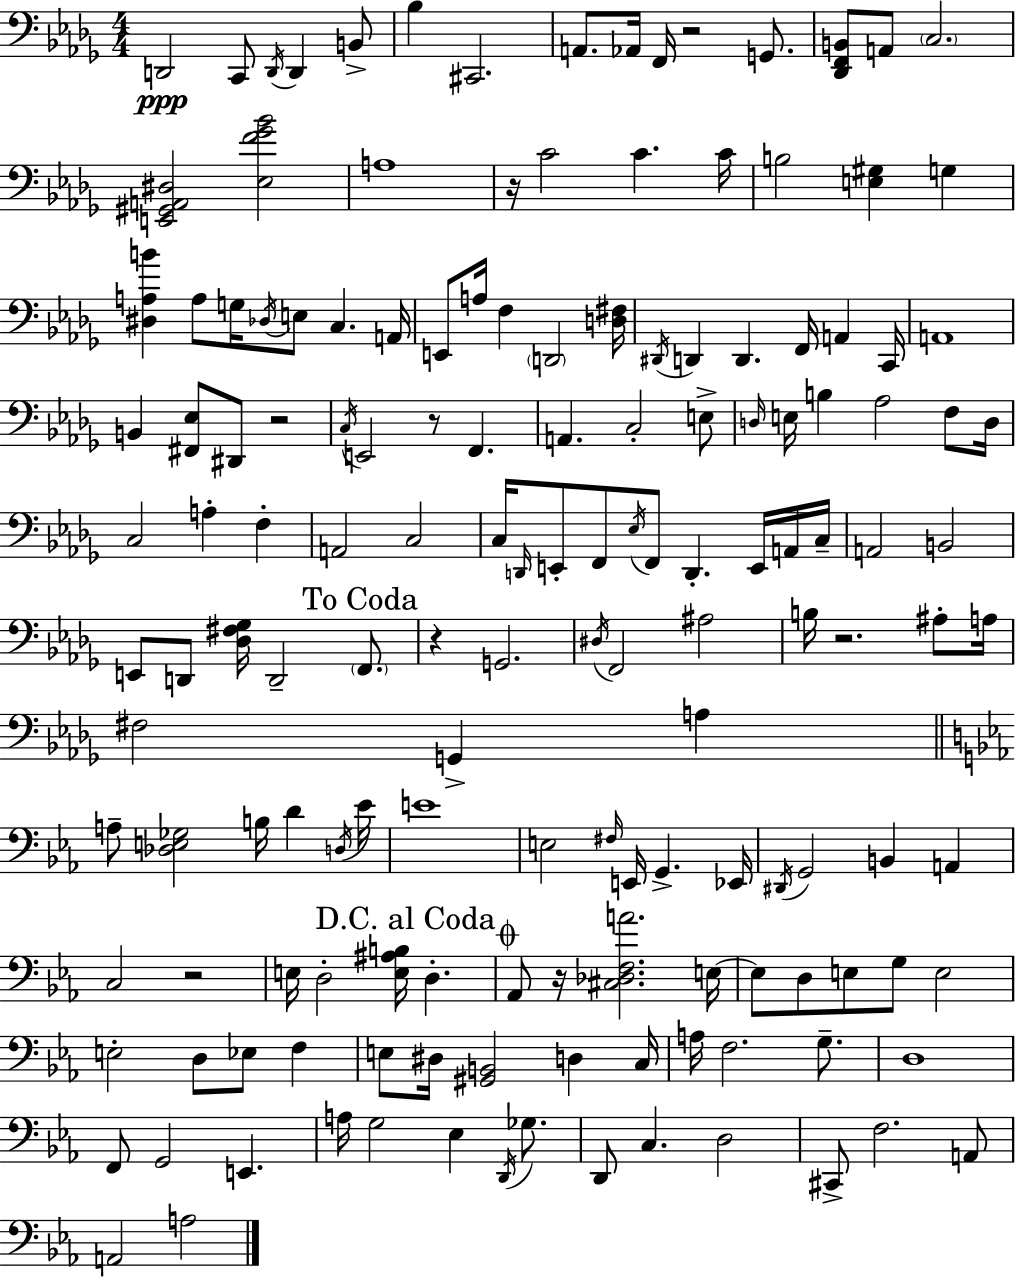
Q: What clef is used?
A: bass